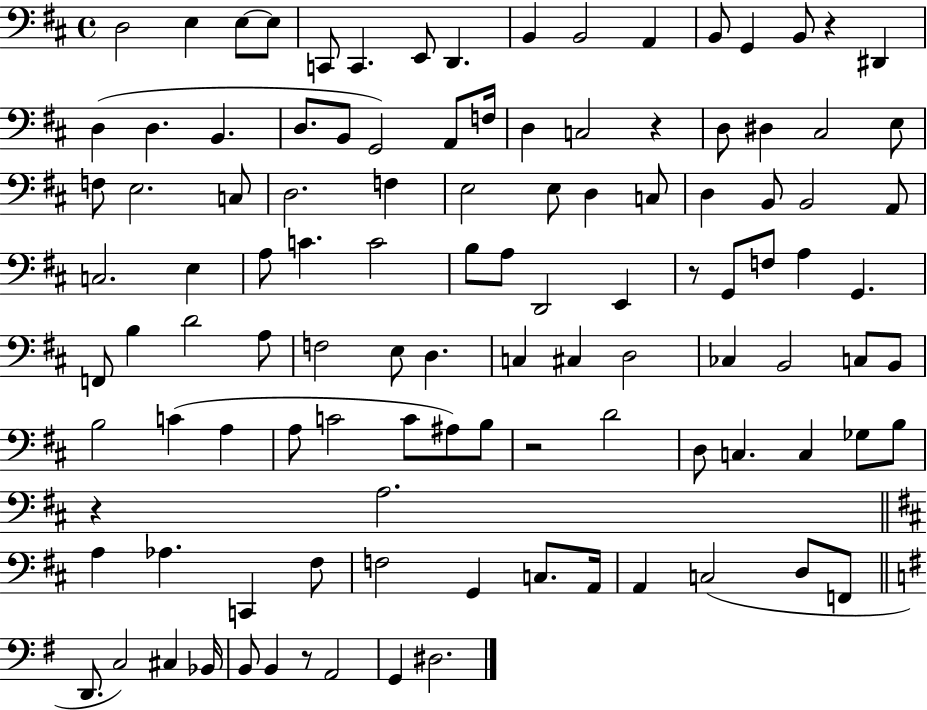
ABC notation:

X:1
T:
M:C
L:1/8
K:D clef=bass
D,4 E,2 E,- E, | =C,, =C,,3 E,, D,,3 | B,,2 B,,4 A,,2 | B,, G,,2 B,, z2 ^D,,2 |
(D,2 D,3 B,,3 | D,3/2 B,, G,,4) A,, =F,/2 | D,2 =C,4 z2 | D, ^D,2 C,4 E, |
=F, E,6 =C, | D,6 =F,2 | E,4 E, D,2 =C, | D,2 B,, B,,4 A,, |
=C,6 E,2 | A, =C3 =C4 | B, A, D,,4 E,,2 | z G,, =F, A,2 G,,3 |
=F,, B,2 D4 A, | =F,4 E, D,3 | =C,2 ^C,2 D,4 | _C,2 B,,4 =C, B,, |
B,4 (=C2 A,2 | A, =C4 =C ^A,) B, | z4 D4 | D, =C,3 =C,2 _G, B, |
z2 A,6 ||
K:Bm clef=bass
A,2 _A,3 =C,,2 F, | =F,4 G,,2 =C,3/2 A,,/2 | A,,2 (=C,4 D, =F,, ||
K:Em clef=bass
D,,3/2 C,4) ^C,2 _B,,/2 | B,, B,,2 z A,,4 | G,,2 ^D,6 |]